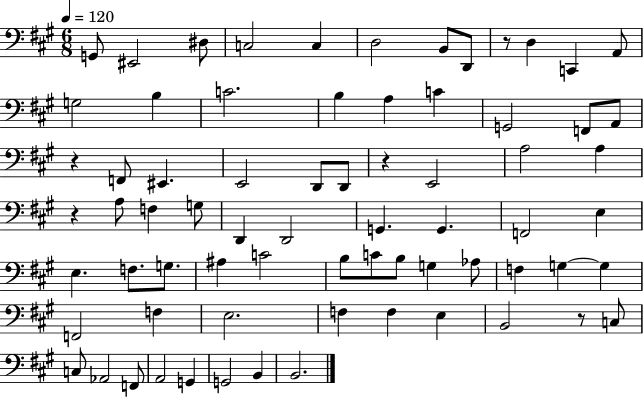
X:1
T:
M:6/8
L:1/8
Q:1/4=120
K:A clef=bass
=G,, ^E,,4 ^D, | =C,4 =C,2 | D,4 B,, D,, | z D,2 =C,,2 A,, |
=G,4 B,2 | =C6 | B,2 A,2 =C2 | =G,,4 =F,, A,, |
z2 =F,, ^E,,3 | E,,4 D,, D,, | z2 E,,4 | A,4 A,2 |
z2 A, =F,2 =G, | D,,2 D,,4 | =G,,3 =G,,3 | =F,,4 E,2 |
E,3 =F,3/2 =G,3/2 | ^A,2 =C4 | B, =C B, =G,2 _A, | =F,2 =G,2- =G,2 |
=F,,4 =F,2 | E,6 | =F,2 =F,2 E,2 | B,,4 z =C, |
=C, _A,,4 =F,, | A,,4 =G,,2 | =G,,4 B,,2 | B,,6 |]